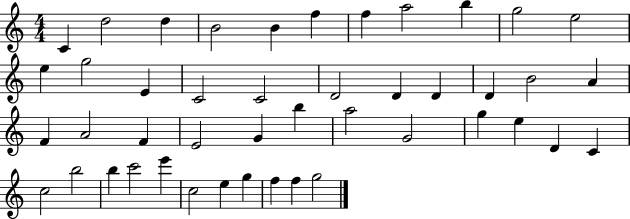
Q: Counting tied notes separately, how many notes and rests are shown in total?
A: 45